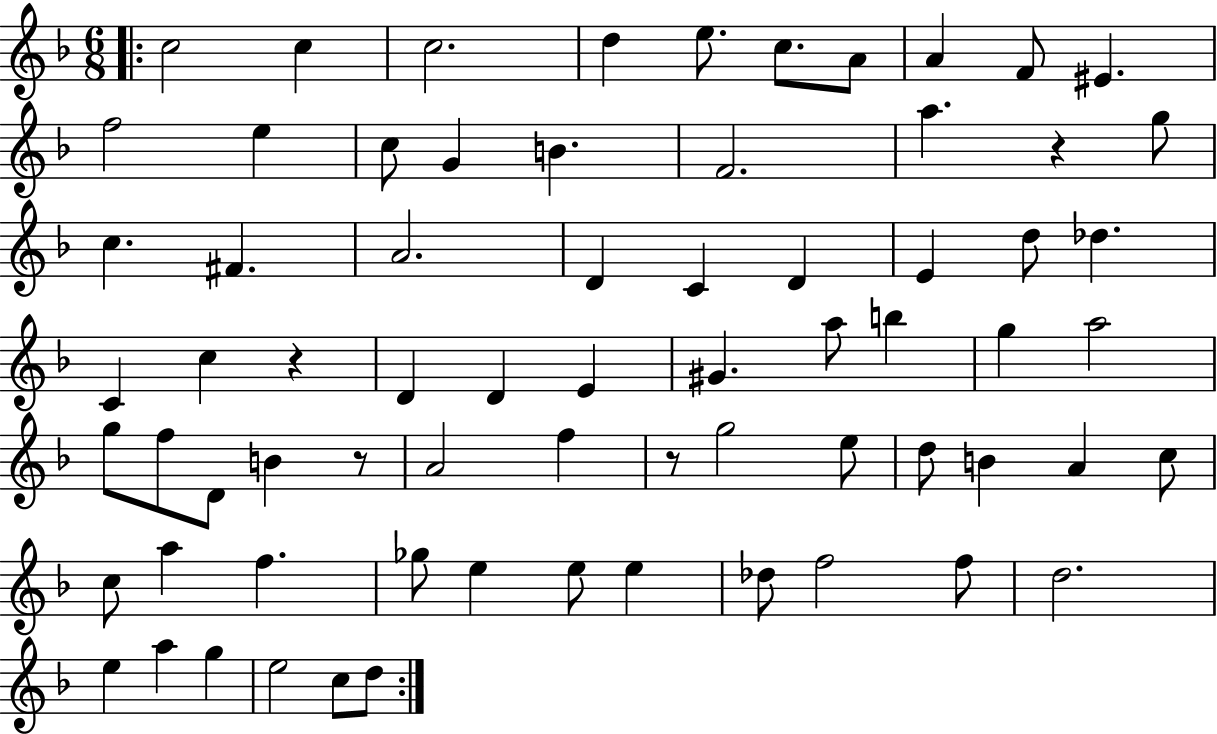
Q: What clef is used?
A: treble